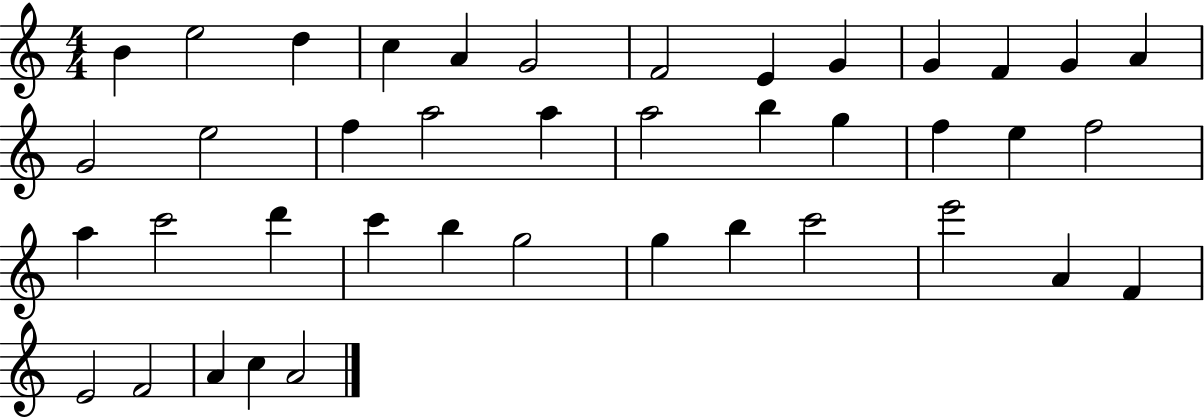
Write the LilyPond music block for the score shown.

{
  \clef treble
  \numericTimeSignature
  \time 4/4
  \key c \major
  b'4 e''2 d''4 | c''4 a'4 g'2 | f'2 e'4 g'4 | g'4 f'4 g'4 a'4 | \break g'2 e''2 | f''4 a''2 a''4 | a''2 b''4 g''4 | f''4 e''4 f''2 | \break a''4 c'''2 d'''4 | c'''4 b''4 g''2 | g''4 b''4 c'''2 | e'''2 a'4 f'4 | \break e'2 f'2 | a'4 c''4 a'2 | \bar "|."
}